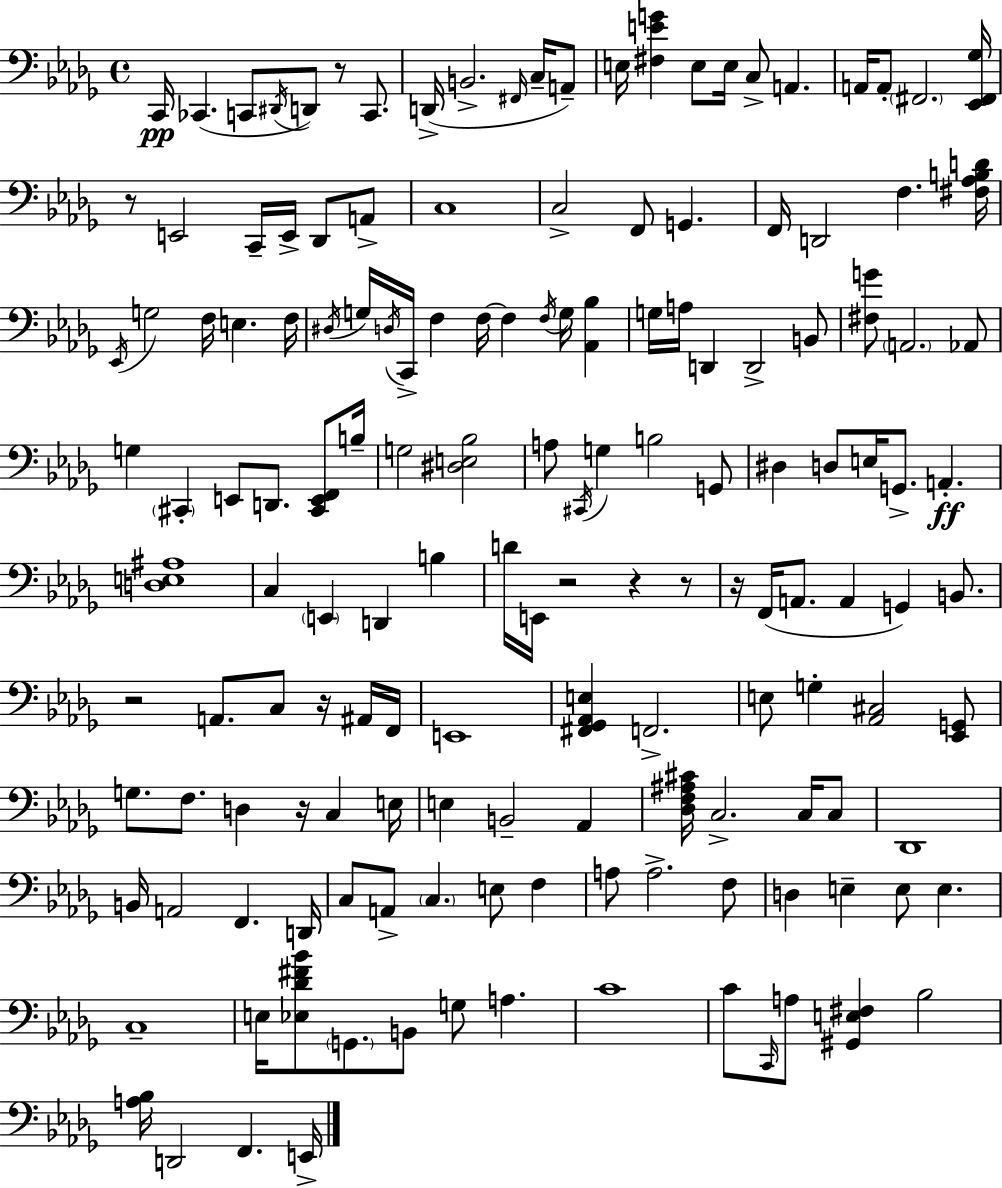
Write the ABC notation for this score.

X:1
T:
M:C
L:1/8
K:Bbm clef=bass
!pp!C,,/2 (_C,,3 =C,, {/^D,,/2} =D,,) z =C,,3/2 | (!accent!=D,,/2 !accent!=B,,6 {^F,,/2} !tenuto!C,/2 !tenuto!=A,,) | =E,/2 [^F,=E=G]2 =E, =E,/2 !accent!C, =A,,3 | =A,,/2 .=A,, ^F,,6 [E,,^F,,G,]/2 |
z =E,,4 !tenuto!C,,/2 !accent!=E,,/2 D,, !accent!=A,, | C,8 | !accent!C,4 F,, =G,,3 | F,,/2 =D,,4 F,3 [^F,A,=B,=D]/2 |
{/E,,/2} =G,4 F,/2 =E,3 F,/2 | {/^D,/2} =G,/2 {/=D,/2} !accent!C,,/2 F,2 F,/2- F,2 {/F,/2} =G,/2 [A,,B,]2 | =G,/2 =A,/2 =D,,2 !accent!=D,,4 =B,, | [^F,=G] =A,,6 _A,, |
=G,2 .^C,,2 =E,, =D,,3/2 [^C,,=E,,F,,] !tenuto!=B,/2 | =G,4 [^D,=E,B,]4 | =A, {/^C,,/2} =G,2 =B,4 =G,, | ^D,2 =D, =E,/2 !accent!=G,,3/2 !ff!.=A,,3 |
[=D,=E,^A,]8 | C,2 =E,,2 =D,,2 =B,2 | =D/2 =E,,/2 z4 z2 z | z/2 (F,,/2 =A,,3/2 =A,,2 =G,,2) =B,,3/2 |
z4 =A,,3/2 C, z/2 ^A,,/2 F,,/2 | =E,,8 | [^F,,G,,A,,=E,]2 !accent!=F,,6 | =E, .=G,2 [A,,^C,]4 [_E,,=G,,] |
=G,3/2 F,3/2 =D,2 z/2 C,2 =E,/2 | =E,2 !tenuto!=B,,4 A,,2 | [D,F,^A,^C]/2 !accent!=C,6 =C,/2 =C, | D,,8 |
=B,,/2 =A,,4 F,,3 =D,,/2 | C, !accent!=A,, C,3 =E, F,2 | =A, !accent!=A,6 F, | =D,2 !tenuto!=E,2 =E, =E,3 |
!tenuto!C,8 | =E,/2 [_E,D^FB] =G,,3/2 =B,, =G, =A,3 | C8 | C {C,,/2} =A, [^G,,=E,^F,]2 B,4 |
[=A,B,]/2 =D,,4 F,,3 !accent!=E,,/2 |]